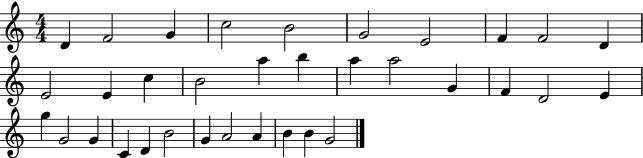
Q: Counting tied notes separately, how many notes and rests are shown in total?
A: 34